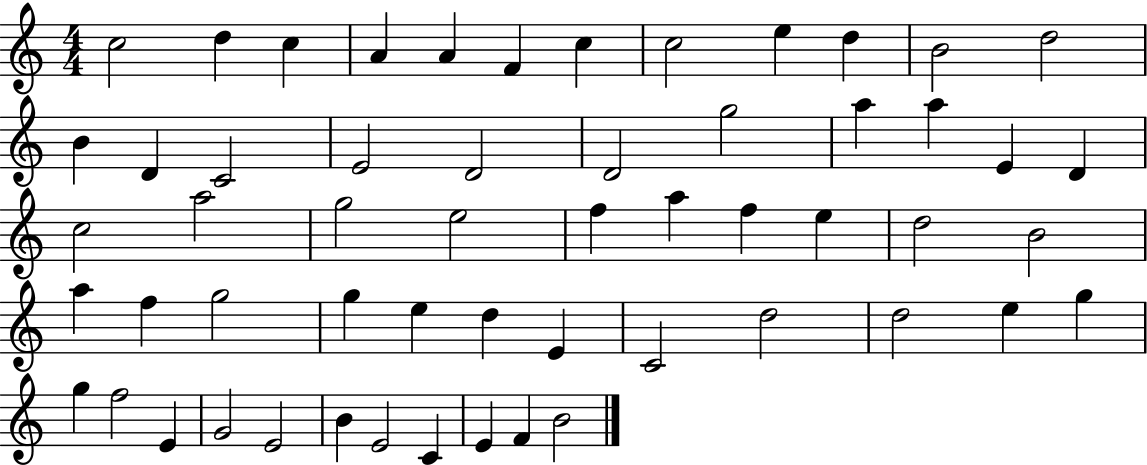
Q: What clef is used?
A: treble